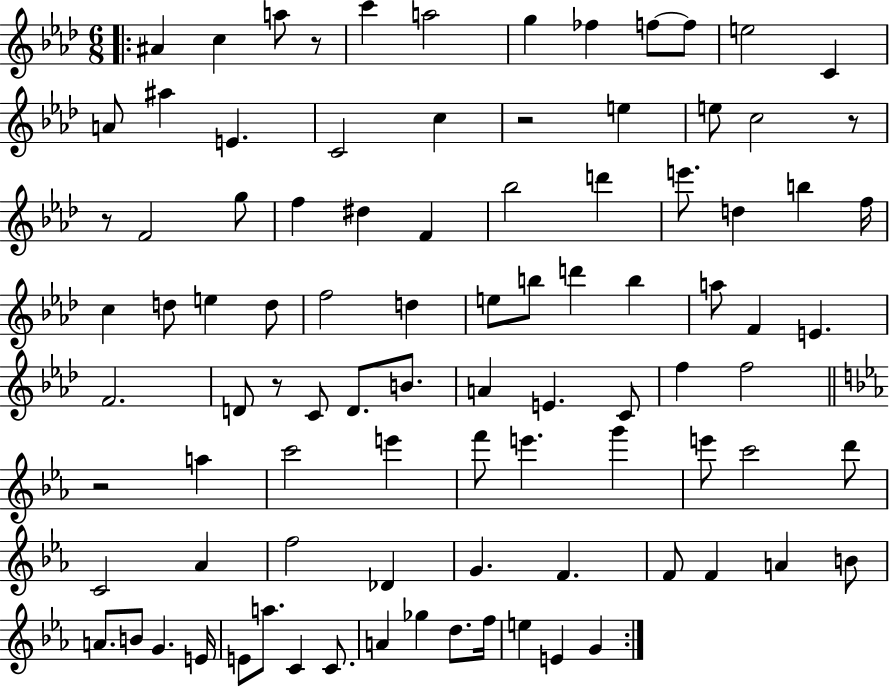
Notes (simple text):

A#4/q C5/q A5/e R/e C6/q A5/h G5/q Fb5/q F5/e F5/e E5/h C4/q A4/e A#5/q E4/q. C4/h C5/q R/h E5/q E5/e C5/h R/e R/e F4/h G5/e F5/q D#5/q F4/q Bb5/h D6/q E6/e. D5/q B5/q F5/s C5/q D5/e E5/q D5/e F5/h D5/q E5/e B5/e D6/q B5/q A5/e F4/q E4/q. F4/h. D4/e R/e C4/e D4/e. B4/e. A4/q E4/q. C4/e F5/q F5/h R/h A5/q C6/h E6/q F6/e E6/q. G6/q E6/e C6/h D6/e C4/h Ab4/q F5/h Db4/q G4/q. F4/q. F4/e F4/q A4/q B4/e A4/e. B4/e G4/q. E4/s E4/e A5/e. C4/q C4/e. A4/q Gb5/q D5/e. F5/s E5/q E4/q G4/q